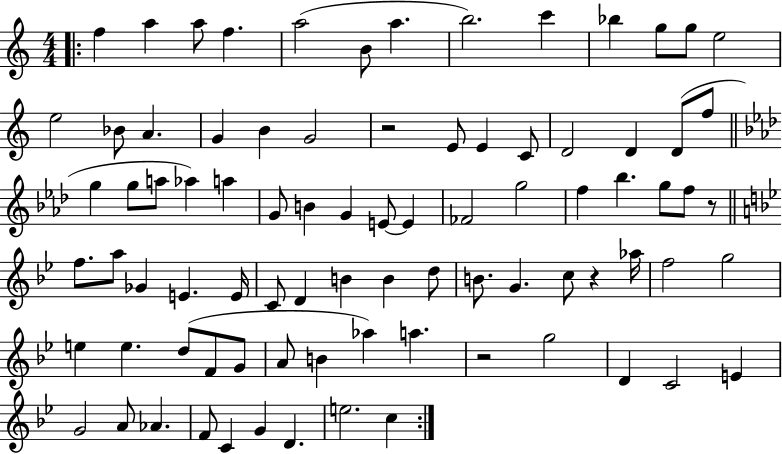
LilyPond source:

{
  \clef treble
  \numericTimeSignature
  \time 4/4
  \key c \major
  \repeat volta 2 { \bar ".|:" f''4 a''4 a''8 f''4. | a''2( b'8 a''4. | b''2.) c'''4 | bes''4 g''8 g''8 e''2 | \break e''2 bes'8 a'4. | g'4 b'4 g'2 | r2 e'8 e'4 c'8 | d'2 d'4 d'8( f''8 | \break \bar "||" \break \key f \minor g''4 g''8 a''8 aes''4) a''4 | g'8 b'4 g'4 e'8~ e'4 | fes'2 g''2 | f''4 bes''4. g''8 f''8 r8 | \break \bar "||" \break \key g \minor f''8. a''8 ges'4 e'4. e'16 | c'8 d'4 b'4 b'4 d''8 | b'8. g'4. c''8 r4 aes''16 | f''2 g''2 | \break e''4 e''4. d''8( f'8 g'8 | a'8 b'4 aes''4) a''4. | r2 g''2 | d'4 c'2 e'4 | \break g'2 a'8 aes'4. | f'8 c'4 g'4 d'4. | e''2. c''4 | }
}